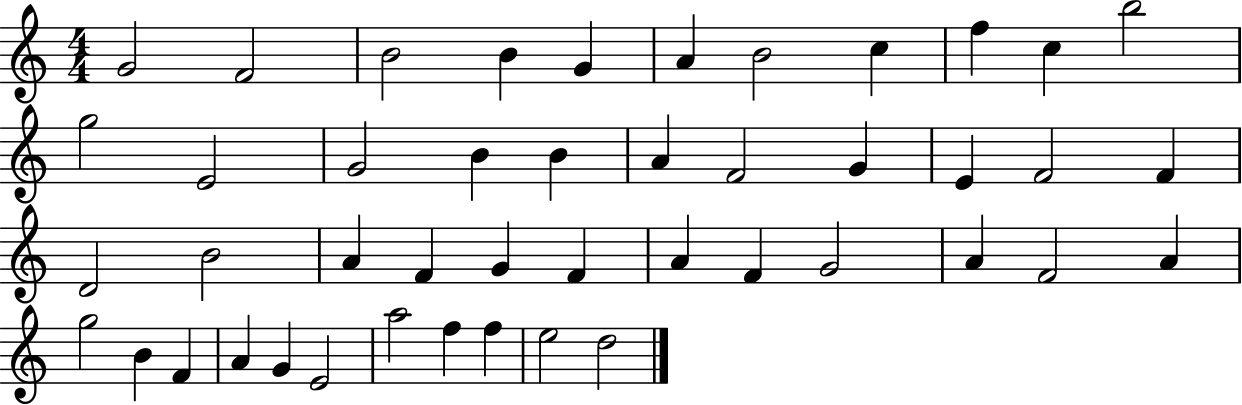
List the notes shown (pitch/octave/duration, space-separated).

G4/h F4/h B4/h B4/q G4/q A4/q B4/h C5/q F5/q C5/q B5/h G5/h E4/h G4/h B4/q B4/q A4/q F4/h G4/q E4/q F4/h F4/q D4/h B4/h A4/q F4/q G4/q F4/q A4/q F4/q G4/h A4/q F4/h A4/q G5/h B4/q F4/q A4/q G4/q E4/h A5/h F5/q F5/q E5/h D5/h